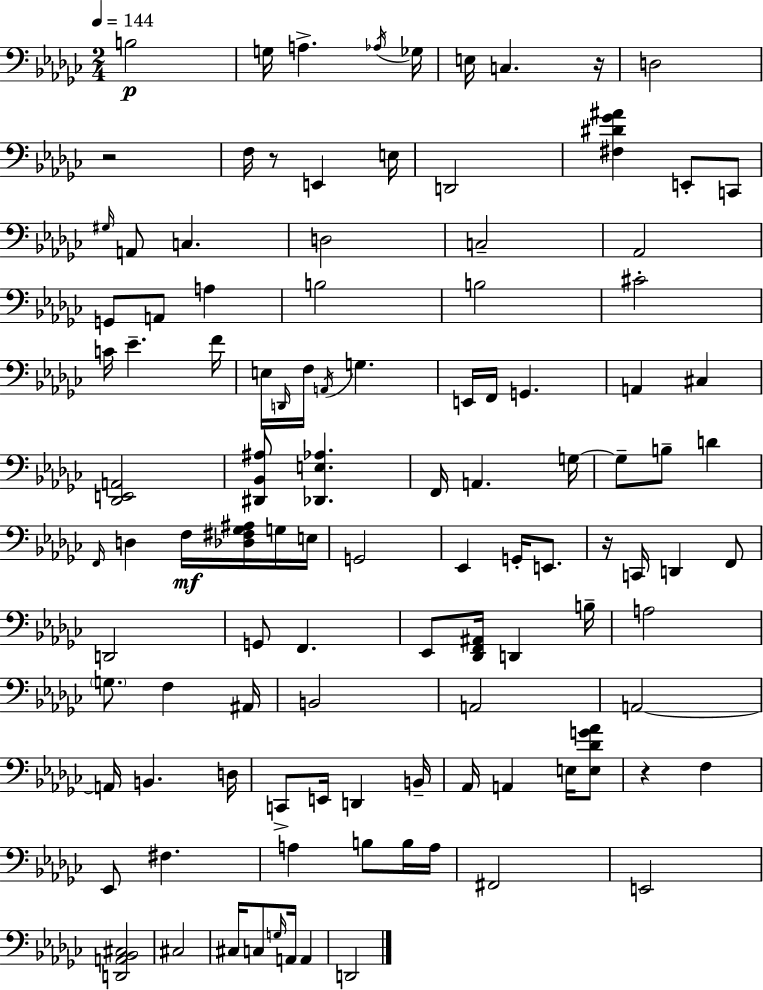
B3/h G3/s A3/q. {Ab3/s} Gb3/s E3/s C3/q. R/s D3/h R/h F3/s R/e E2/q E3/s D2/h [F#3,D#4,Gb4,A#4]/q E2/e C2/e {G#3/s} A2/e C3/q. D3/h C3/h Ab2/h G2/e A2/e A3/q B3/h B3/h C#4/h C4/s Eb4/q. F4/s E3/s {D2/s} F3/s {A2/s} G3/q. E2/s F2/s G2/q. A2/q C#3/q [Db2,E2,A2]/h [D#2,Bb2,A#3]/e [Db2,E3,Ab3]/q. F2/s A2/q. G3/s G3/e B3/e D4/q {F2/s} D3/q F3/s [Db3,F#3,Gb3,A#3]/s G3/s E3/s G2/h Eb2/q G2/s E2/e. R/s C2/s D2/q F2/e D2/h G2/e F2/q. Eb2/e [Db2,F2,A#2]/s D2/q B3/s A3/h G3/e. F3/q A#2/s B2/h A2/h A2/h A2/s B2/q. D3/s C2/e E2/s D2/q B2/s Ab2/s A2/q E3/s [E3,Db4,G4,Ab4]/e R/q F3/q Eb2/e F#3/q. A3/q B3/e B3/s A3/s F#2/h E2/h [D2,A2,Bb2,C#3]/h C#3/h C#3/s C3/e {G3/s} A2/s A2/q D2/h